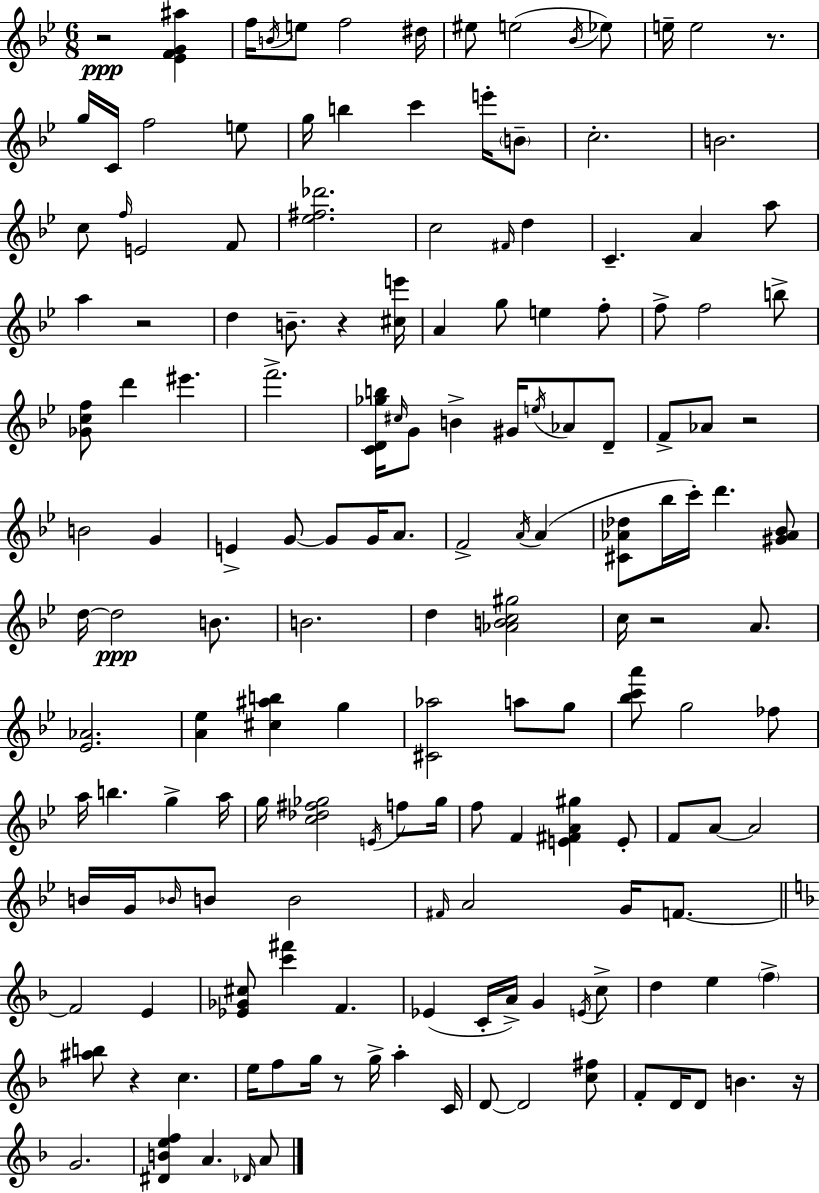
X:1
T:
M:6/8
L:1/8
K:Gm
!ppp!z4 [EFG^a]2 | f/2 {/=B/2} =e f4 ^d/2 | ^e (=e4 {/B/2} _e) | !tenuto!=e/2 =e4 z3/2 |
g/2 C/2 f4 =e | g/2 =b2 c'2 .=e'/2 !tenuto!=B | .c6 | =B6 |
c {f/2} =E4 F | [e^f_d']6 | c4 {^F/2} d2 | !tenuto!C3 A2 a |
a2 z4 | d2 !tenuto!=B3/2 z2 [^c=e']/2 | A2 g =e2 .f | !accent!f f4 !accent!=b |
[_Gcf] d'2 ^e'3 | !accent!f'6 | [CD_g=b]/2 {^c/2} =G !accent!=B2 ^G/2 {/=e/2} _A !tenuto!D | !accent!F _A z4 |
=B4 G2 | !accent!=E2 G- G G/2 A3/2 | !accent!F4 {/A/2} (A2 | [^C_A_d] b/2 .=c'/2) =d'3 [^G_AB] |
d/2- !ppp!d4 =B3/2 | =B6 | d2 [_A=Bc^g]4 | c/2 z4 A3/2 |
[E_A]6 | [Ae]2 [^c^a=b]2 g2 | [^C_a]4 =a g | [bc'a'] g4 _f |
a/2 =b3 !accent!g2 a/2 | g/2 [c_d^f_g]4 {/=E/2} =f _g/2 | f F2 [=E^FA^g]2 .=E | F A- A4 |
=B/2 G/2 {_B/2} =B =B4 | {^F/2} A4 G/2 =F3/2- ||
K:F
F4 E2 | [_E_G^c] [=c'^f']2 =F3 | (_E2 .C/2 !accent!A/2) G2 {/=E/2} !accent!c | d2 e2 !accent!f2 |
[^a=b] z2 c3 | e/2 f g/2 z !accent!g/2 .a2 C/2 | D- D4 [c^f] | .F D/2 D =B3 z/2 |
G6 | [^D=Bef]2 A3 {_D/2} A |]